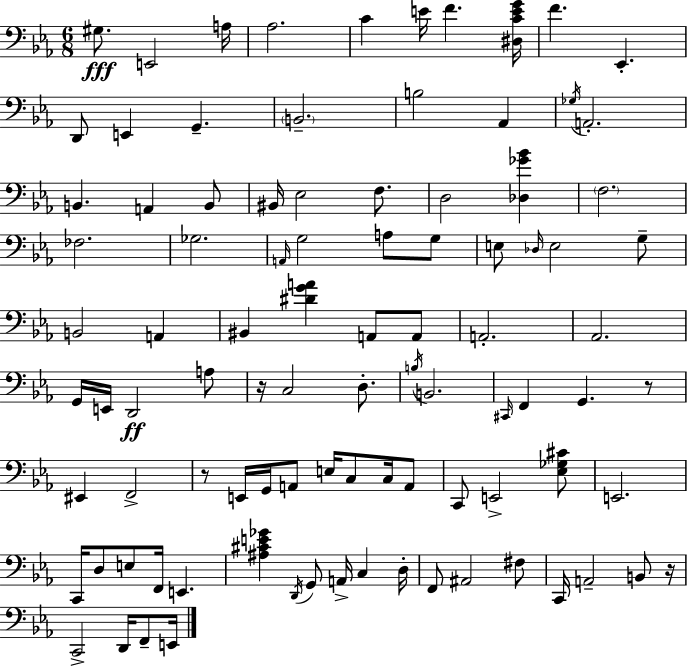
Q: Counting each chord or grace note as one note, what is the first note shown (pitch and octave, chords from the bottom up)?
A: G#3